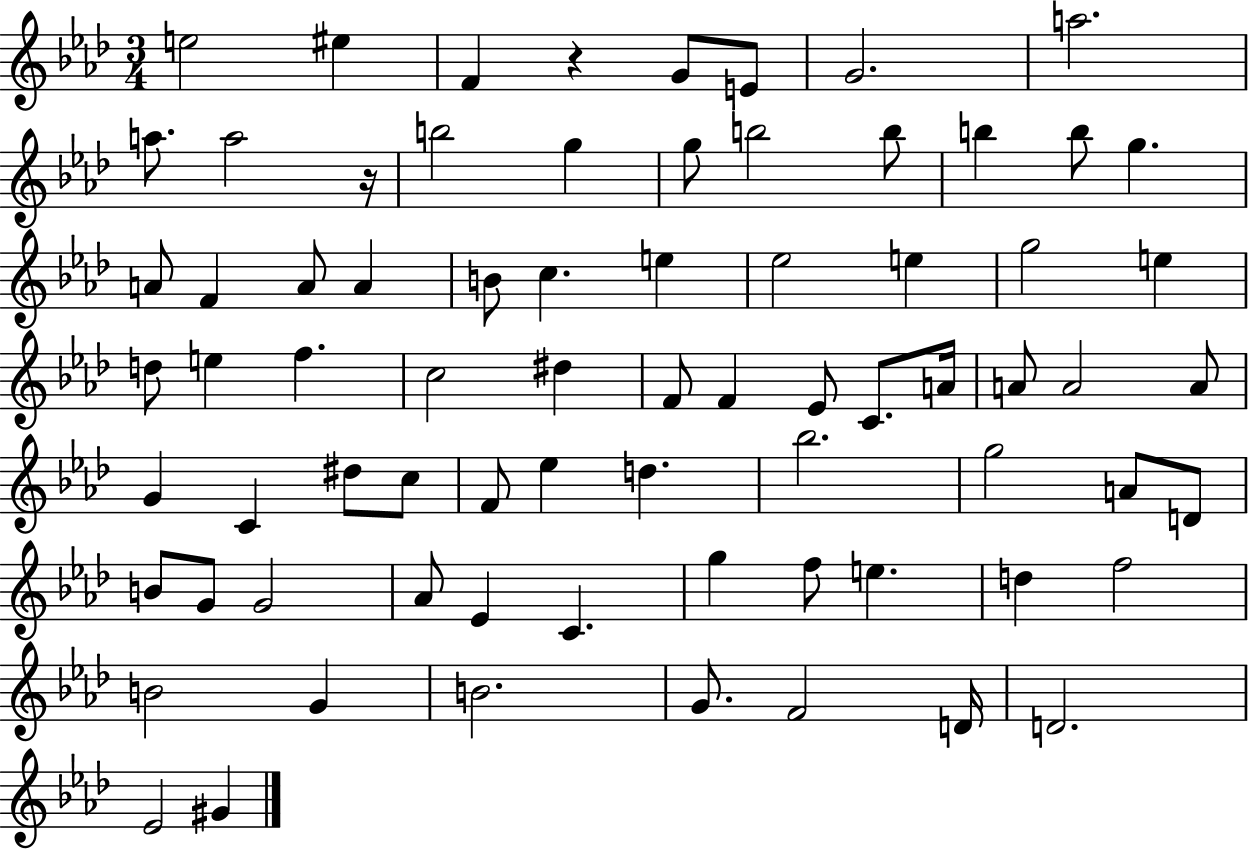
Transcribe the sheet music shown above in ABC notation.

X:1
T:
M:3/4
L:1/8
K:Ab
=e4 ^e2 | F2 z2 G =E | G6 | =a6 |
=a3/2 =a4 z/2 | =b4 g2 | g =b4 =b | =b2 =b g3 |
=A F2 =A =A2 | =B c3 =e2 | e4 =e2 | g4 =e2 |
=d =e2 f3 | c4 ^d2 | F F2 E C3/2 =A/2 | =A =A4 =A |
G2 C2 ^d c | F e2 =d3 | b6 | g4 =A =D |
=B G G4 | A E2 C3 | g2 f =e3 | =d2 f4 |
=B4 G2 | =B6 | G3/2 F4 =D/2 | =D6 |
E4 ^G2 |]